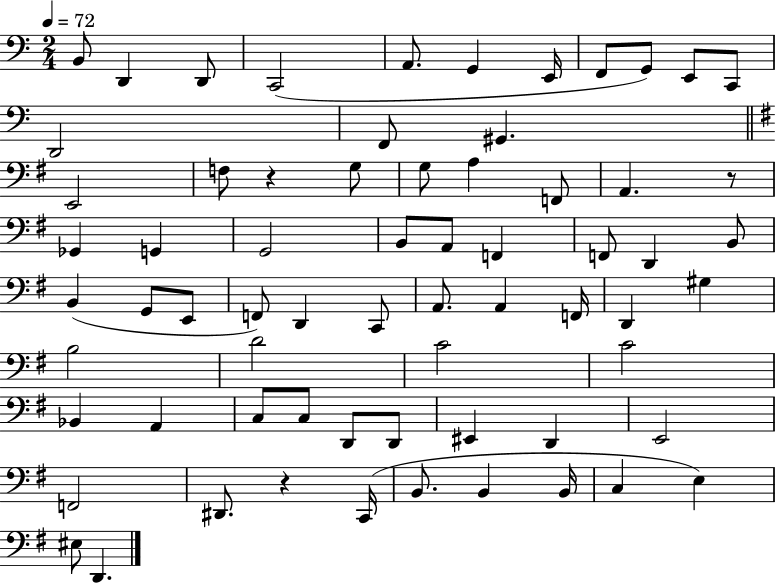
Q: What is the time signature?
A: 2/4